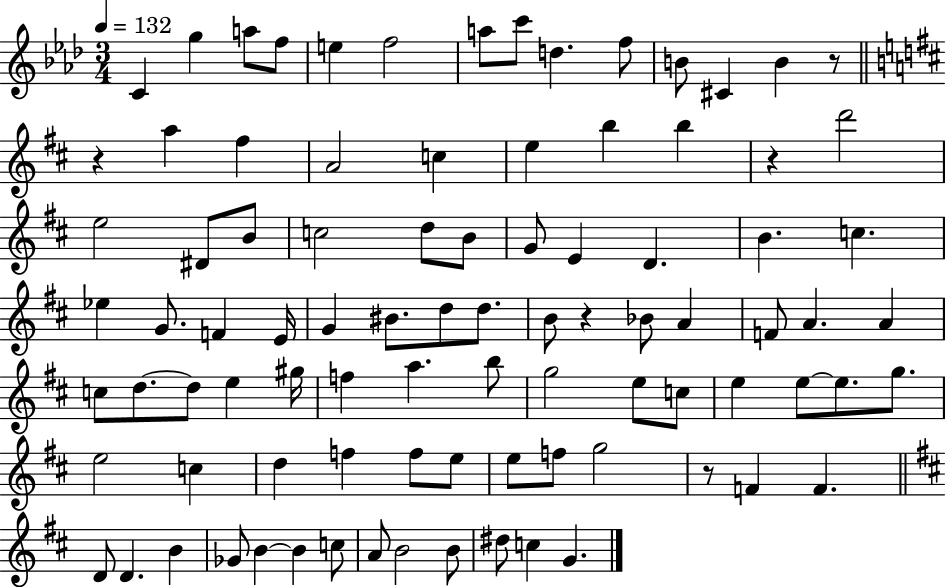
{
  \clef treble
  \numericTimeSignature
  \time 3/4
  \key aes \major
  \tempo 4 = 132
  c'4 g''4 a''8 f''8 | e''4 f''2 | a''8 c'''8 d''4. f''8 | b'8 cis'4 b'4 r8 | \break \bar "||" \break \key d \major r4 a''4 fis''4 | a'2 c''4 | e''4 b''4 b''4 | r4 d'''2 | \break e''2 dis'8 b'8 | c''2 d''8 b'8 | g'8 e'4 d'4. | b'4. c''4. | \break ees''4 g'8. f'4 e'16 | g'4 bis'8. d''8 d''8. | b'8 r4 bes'8 a'4 | f'8 a'4. a'4 | \break c''8 d''8.~ d''8 e''4 gis''16 | f''4 a''4. b''8 | g''2 e''8 c''8 | e''4 e''8~ e''8. g''8. | \break e''2 c''4 | d''4 f''4 f''8 e''8 | e''8 f''8 g''2 | r8 f'4 f'4. | \break \bar "||" \break \key d \major d'8 d'4. b'4 | ges'8 b'4~ b'4 c''8 | a'8 b'2 b'8 | dis''8 c''4 g'4. | \break \bar "|."
}